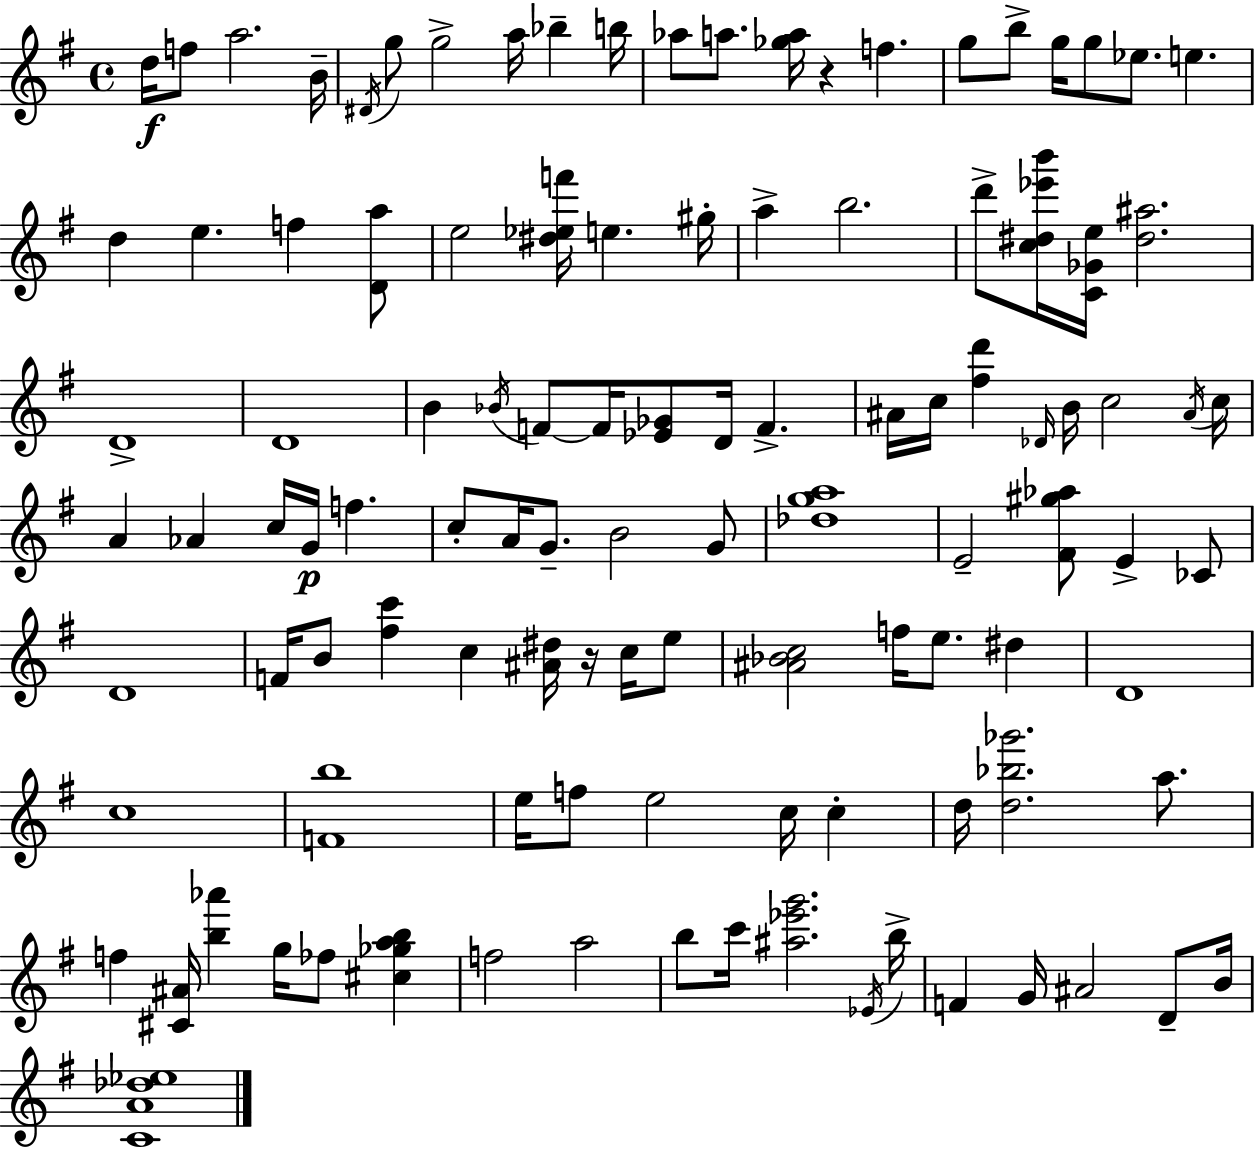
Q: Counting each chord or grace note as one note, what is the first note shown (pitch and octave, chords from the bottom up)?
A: D5